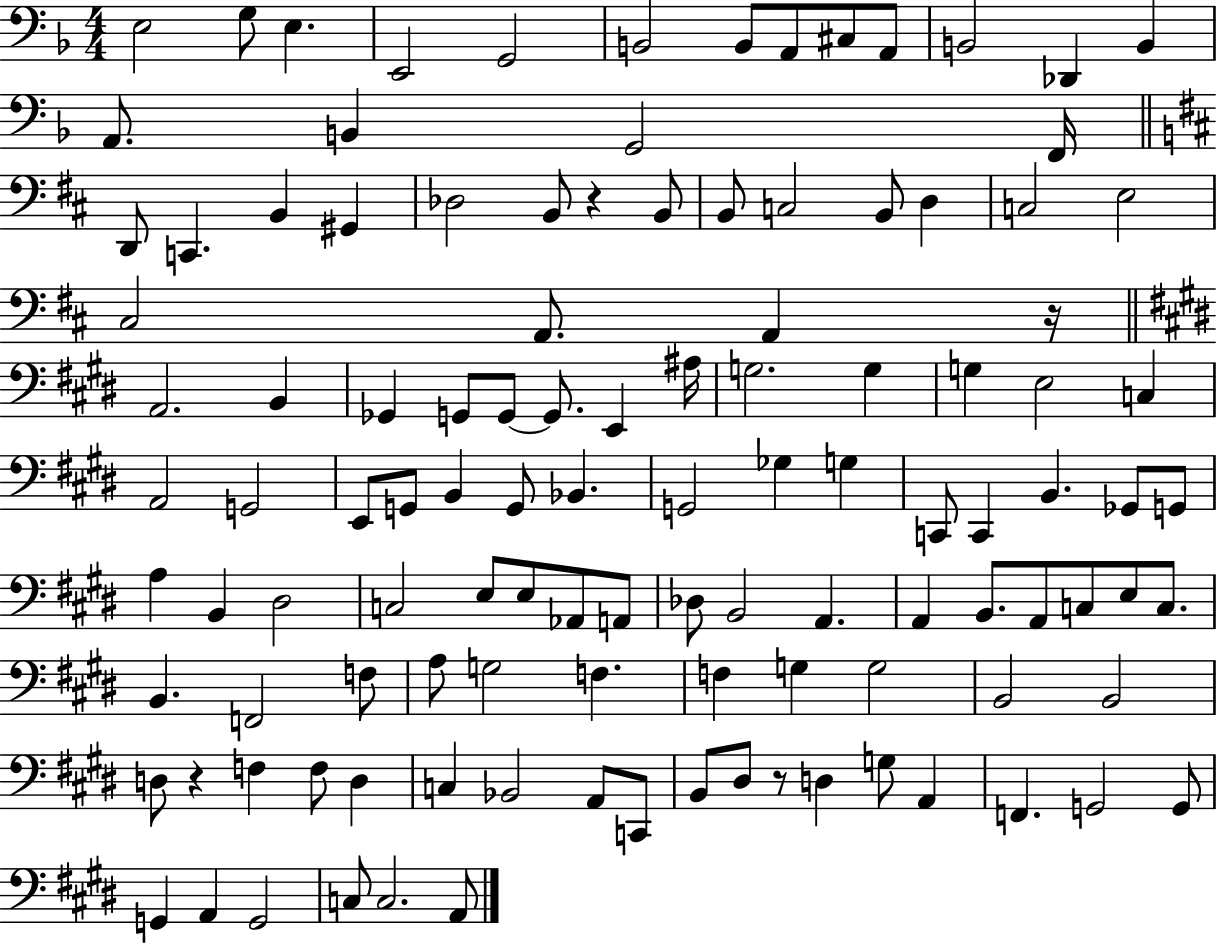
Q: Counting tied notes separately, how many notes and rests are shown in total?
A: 115